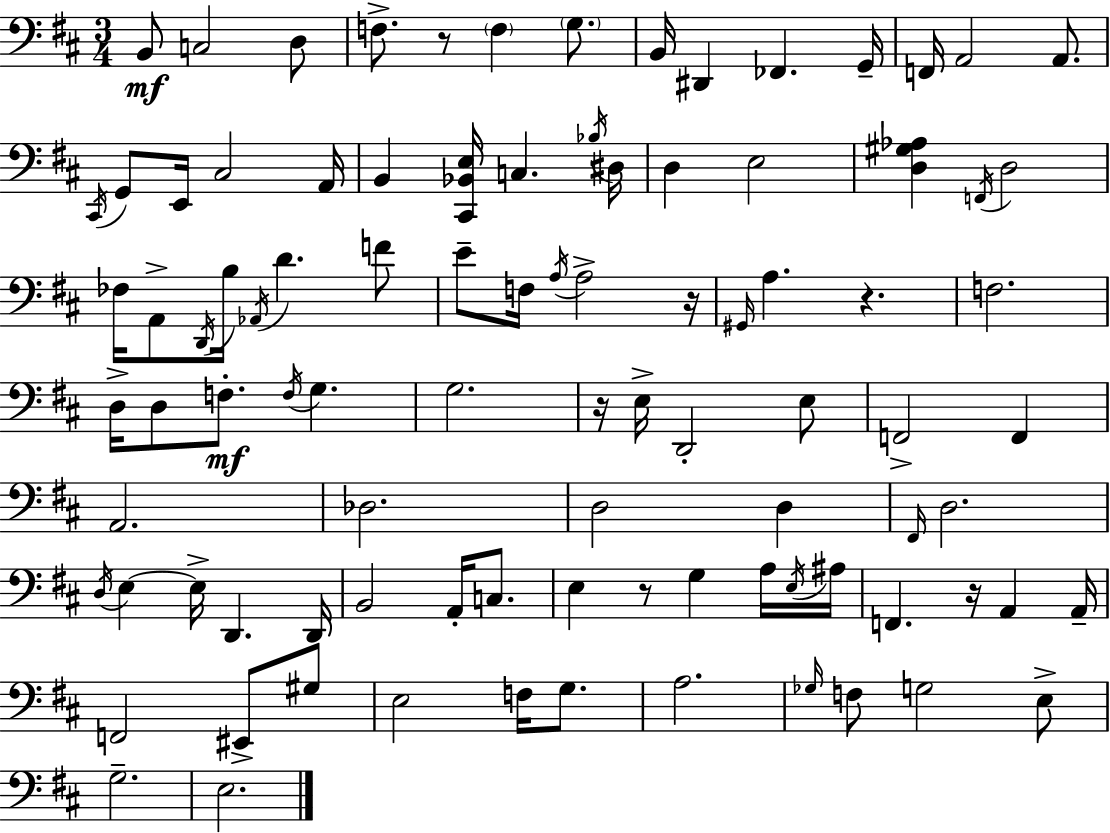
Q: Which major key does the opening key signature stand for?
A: D major